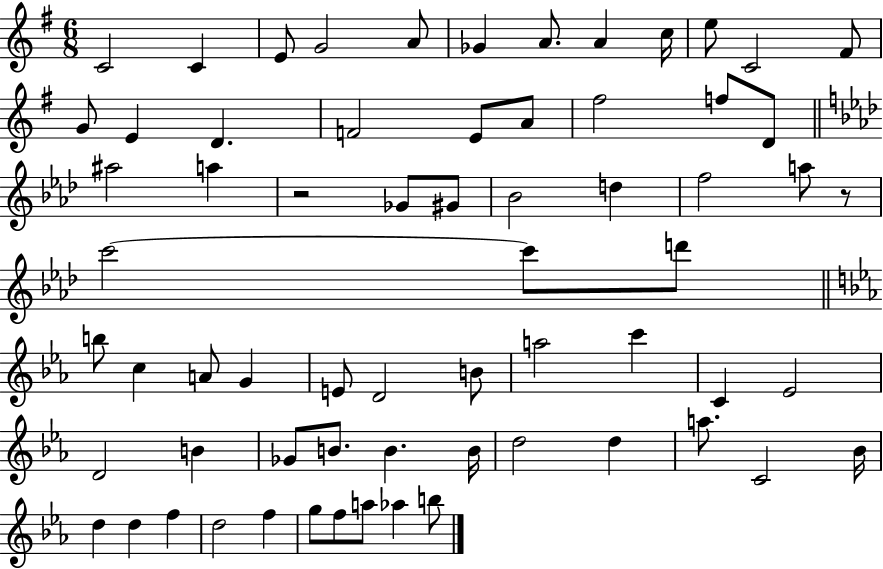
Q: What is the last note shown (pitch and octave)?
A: B5